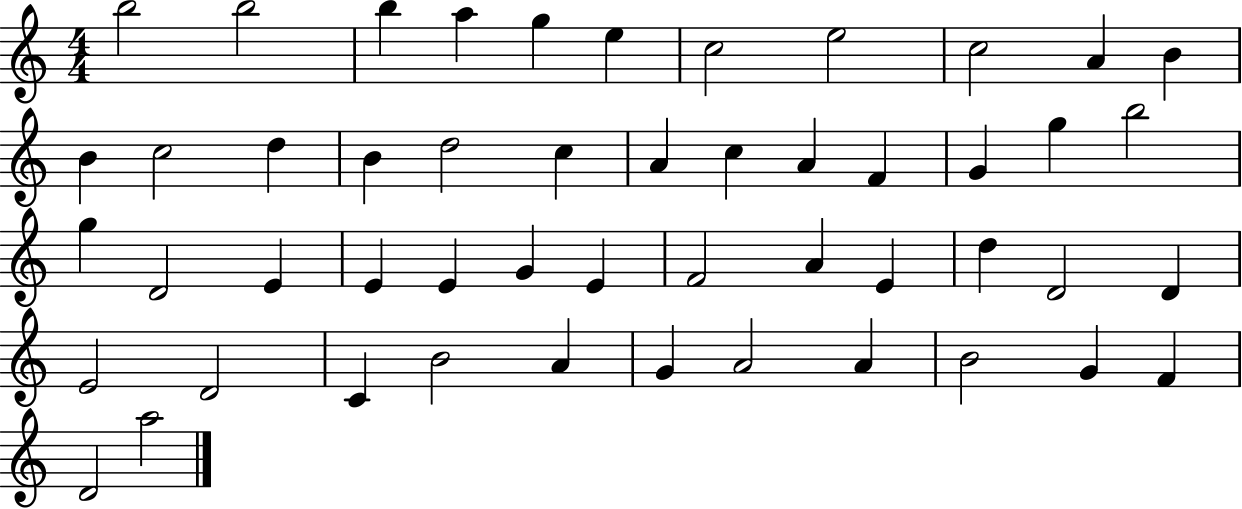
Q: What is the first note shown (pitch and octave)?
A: B5